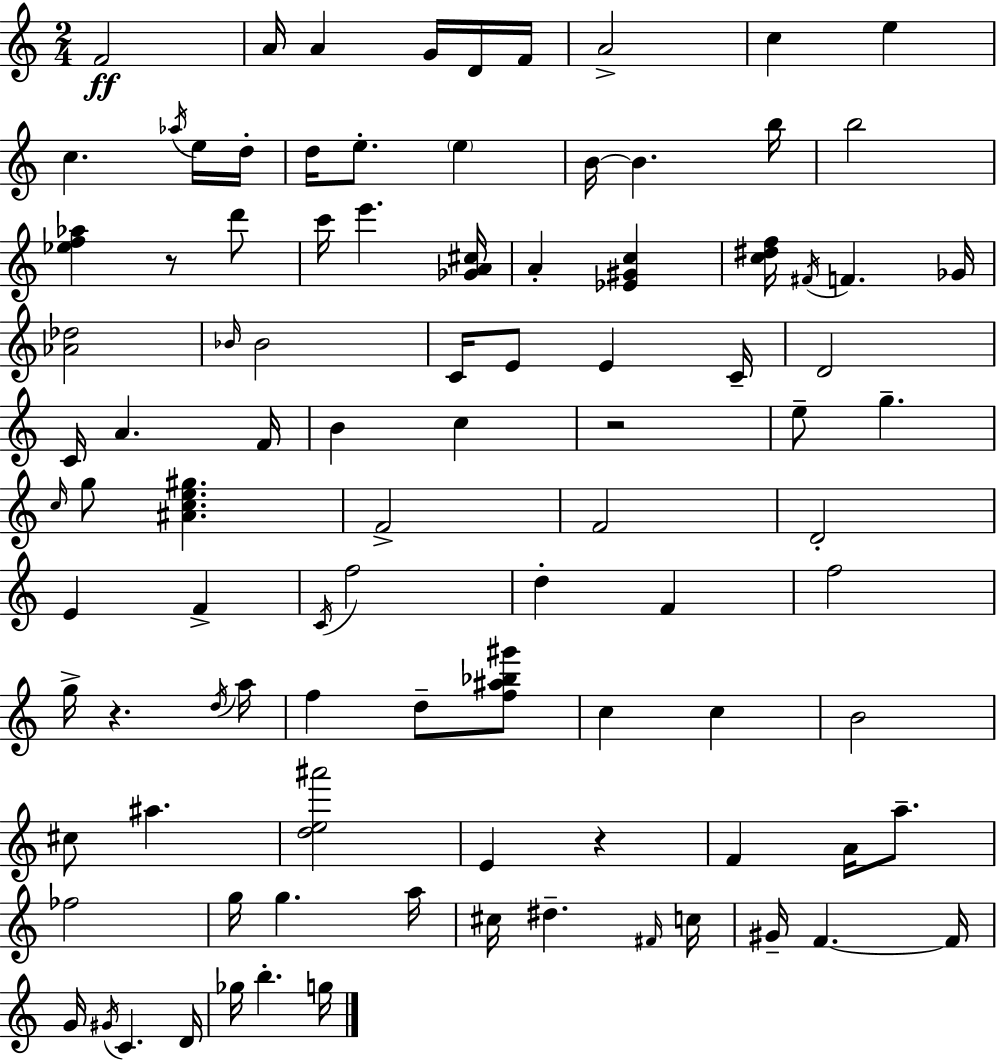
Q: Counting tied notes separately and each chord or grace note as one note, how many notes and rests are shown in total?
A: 97